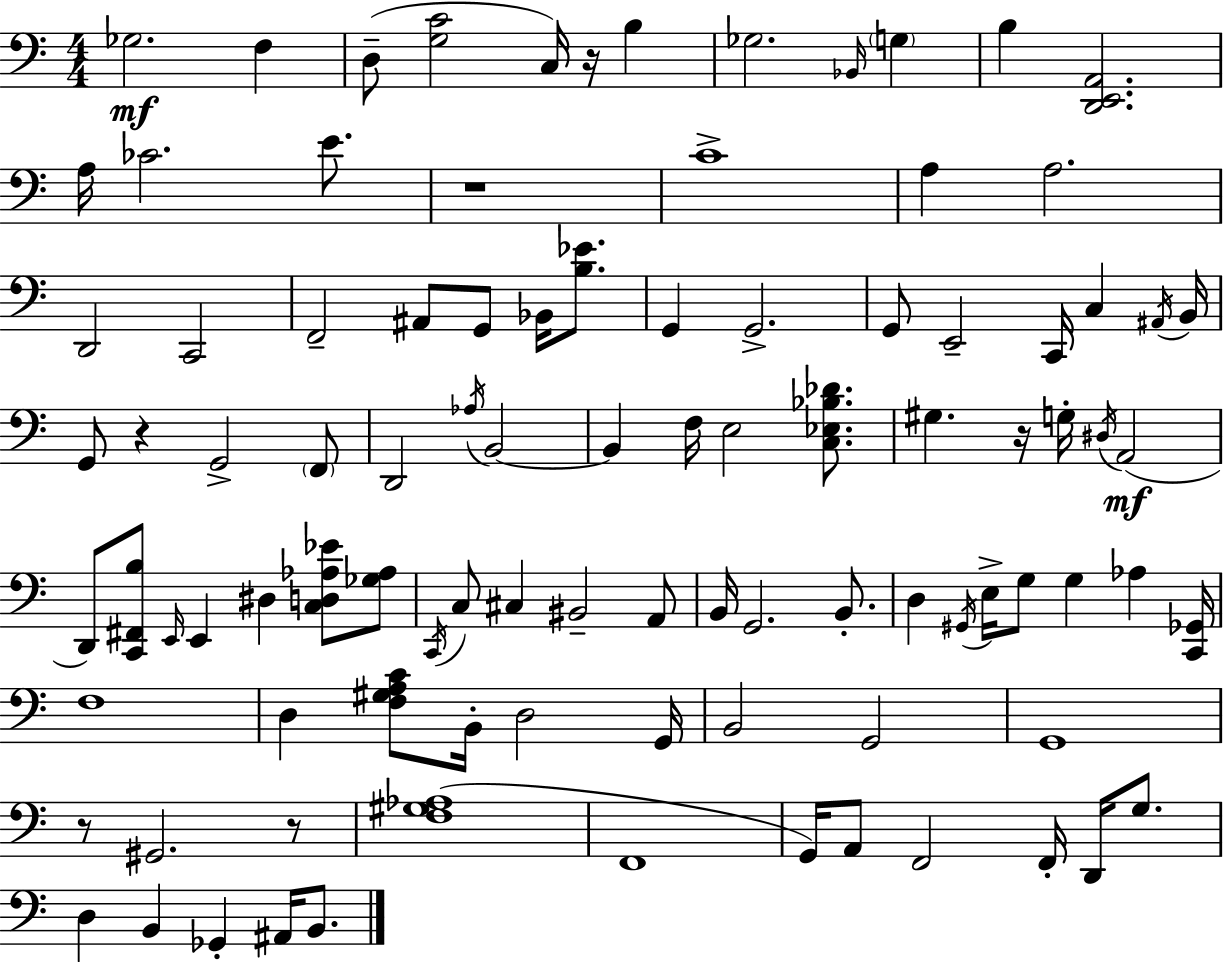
Gb3/h. F3/q D3/e [G3,C4]/h C3/s R/s B3/q Gb3/h. {Bb2/s} G3/q B3/q [D2,E2,A2]/h. A3/s Cb4/h. E4/e. R/w C4/w A3/q A3/h. D2/h C2/h F2/h A#2/e G2/e Bb2/s [B3,Eb4]/e. G2/q G2/h. G2/e E2/h C2/s C3/q {A#2/s} B2/s G2/e R/q G2/h F2/e D2/h {Ab3/s} B2/h B2/q F3/s E3/h [C3,Eb3,Bb3,Db4]/e. G#3/q. R/s G3/s {D#3/s} A2/h D2/e [C2,F#2,B3]/e {E2/s} E2/q D#3/q [C3,D3,Ab3,Eb4]/e [Gb3,Ab3]/e {C2/s} C3/e C#3/q B#2/h A2/e B2/s G2/h. B2/e. D3/q {G#2/s} E3/s G3/e G3/q Ab3/q [C2,Gb2]/s F3/w D3/q [F3,G#3,A3,C4]/e B2/s D3/h G2/s B2/h G2/h G2/w R/e G#2/h. R/e [F3,G#3,Ab3]/w F2/w G2/s A2/e F2/h F2/s D2/s G3/e. D3/q B2/q Gb2/q A#2/s B2/e.